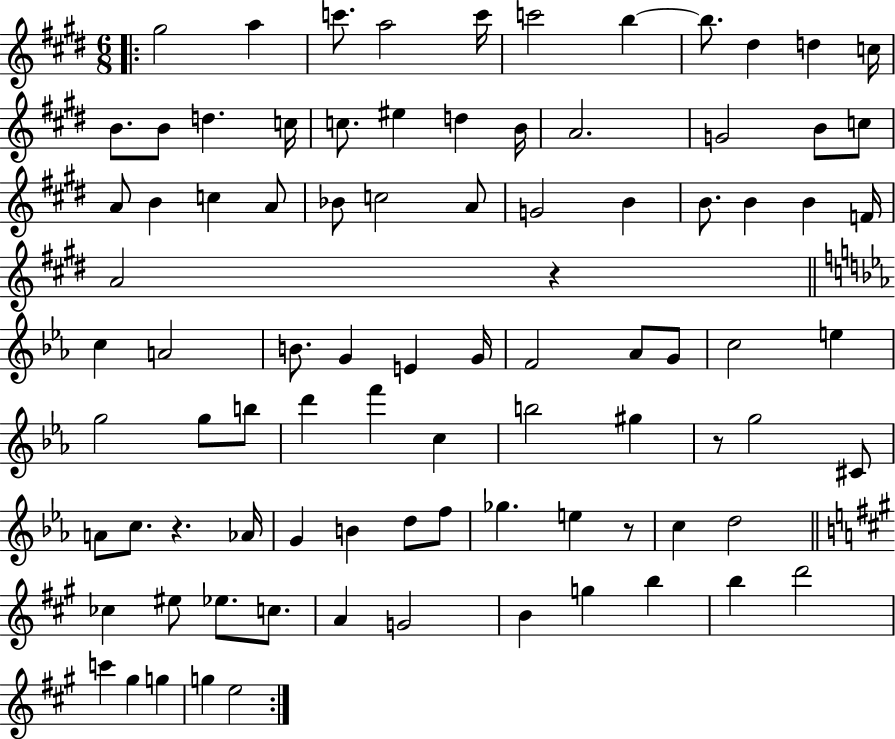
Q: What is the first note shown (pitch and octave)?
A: G#5